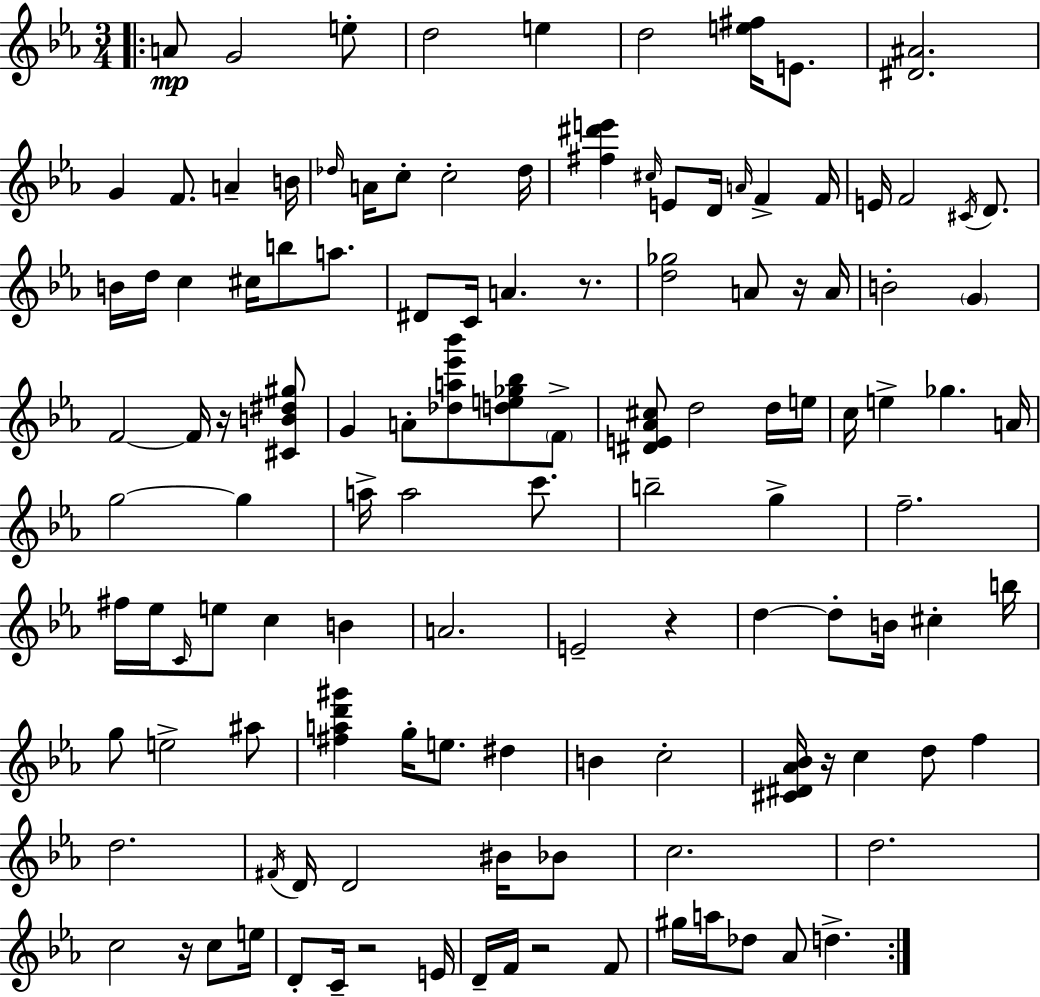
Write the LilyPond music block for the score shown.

{
  \clef treble
  \numericTimeSignature
  \time 3/4
  \key ees \major
  \repeat volta 2 { \bar ".|:" a'8\mp g'2 e''8-. | d''2 e''4 | d''2 <e'' fis''>16 e'8. | <dis' ais'>2. | \break g'4 f'8. a'4-- b'16 | \grace { des''16 } a'16 c''8-. c''2-. des''16 | <fis'' dis''' e'''>4 \grace { cis''16 } e'8 d'16 \grace { a'16 } f'4-> f'16 | e'16 f'2 \acciaccatura { cis'16 } d'8. | \break b'16 d''16 c''4 cis''16 b''8 a''8. | dis'8 c'16 a'4. r8. | <d'' ges''>2 a'8 r16 a'16 | b'2-. \parenthesize g'4 | \break f'2~ f'16 r16 <cis' b' dis'' gis''>8 | g'4 a'8-. <des'' a'' ees''' bes'''>8 <d'' e'' ges'' bes''>8 \parenthesize f'8-> | <dis' e' aes' cis''>8 d''2 d''16 e''16 | c''16 e''4-> ges''4. a'16 | \break g''2~ g''4 | a''16-> a''2 c'''8. | b''2-- g''4-> | f''2.-- | \break fis''16 ees''16 \grace { c'16 } e''8 c''4 b'4 | a'2. | e'2-- r4 | d''4~ d''8-. b'16 cis''4-. b''16 | \break g''8 e''2-> ais''8 | <fis'' a'' d''' gis'''>4 g''16-. e''8. dis''4 | b'4 c''2-. | <cis' dis' aes' bes'>16 r16 c''4 d''8 f''4 | \break d''2. | \acciaccatura { fis'16 } d'16 d'2 bis'16 bes'8 | c''2. | d''2. | \break c''2 r16 c''8 e''16 | d'8-. c'16-- r2 e'16 | d'16-- f'16 r2 f'8 | gis''16 a''16 des''8 aes'8 d''4.-> | \break }
}